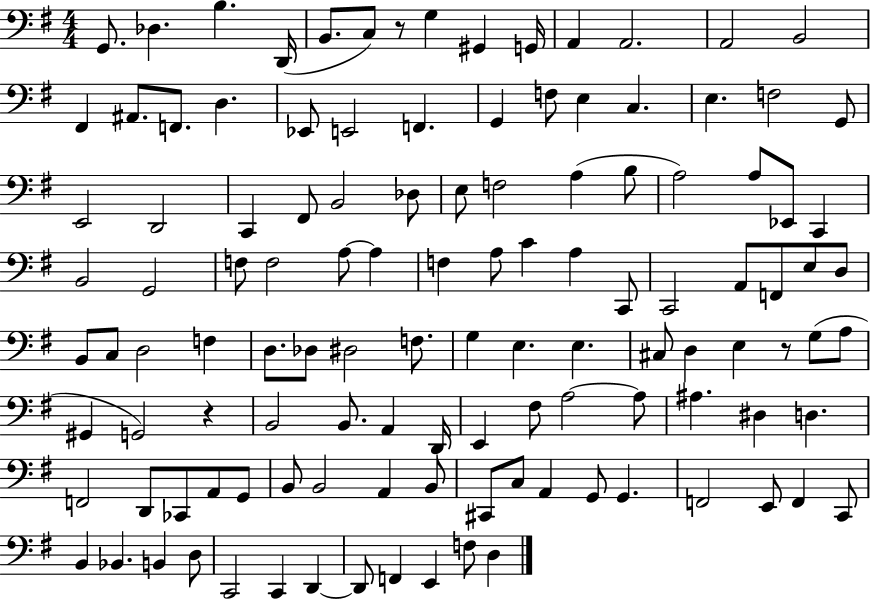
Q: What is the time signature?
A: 4/4